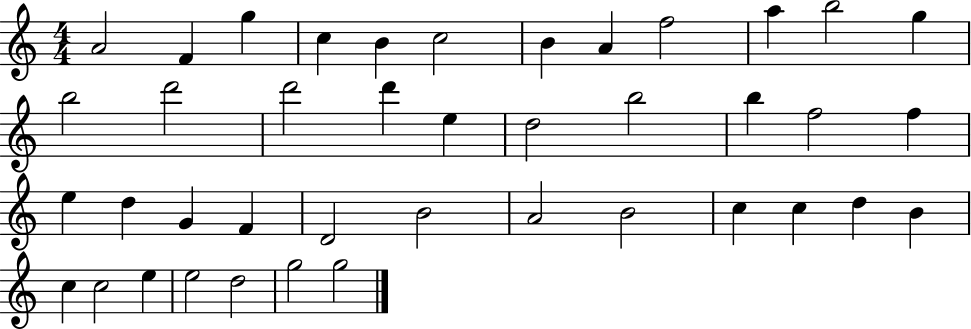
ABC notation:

X:1
T:
M:4/4
L:1/8
K:C
A4 F2 g2 | c2 B2 c4 | B2 A2 f4 | a2 b4 g2 |
b4 d'4 | d'4 d'2 e2 | d4 b4 | b2 f4 f2 |
e2 d2 G2 F2 | D4 B4 | A4 B4 | c2 c2 d2 B2 |
c2 c4 e2 | e4 d4 | g4 g4 |]